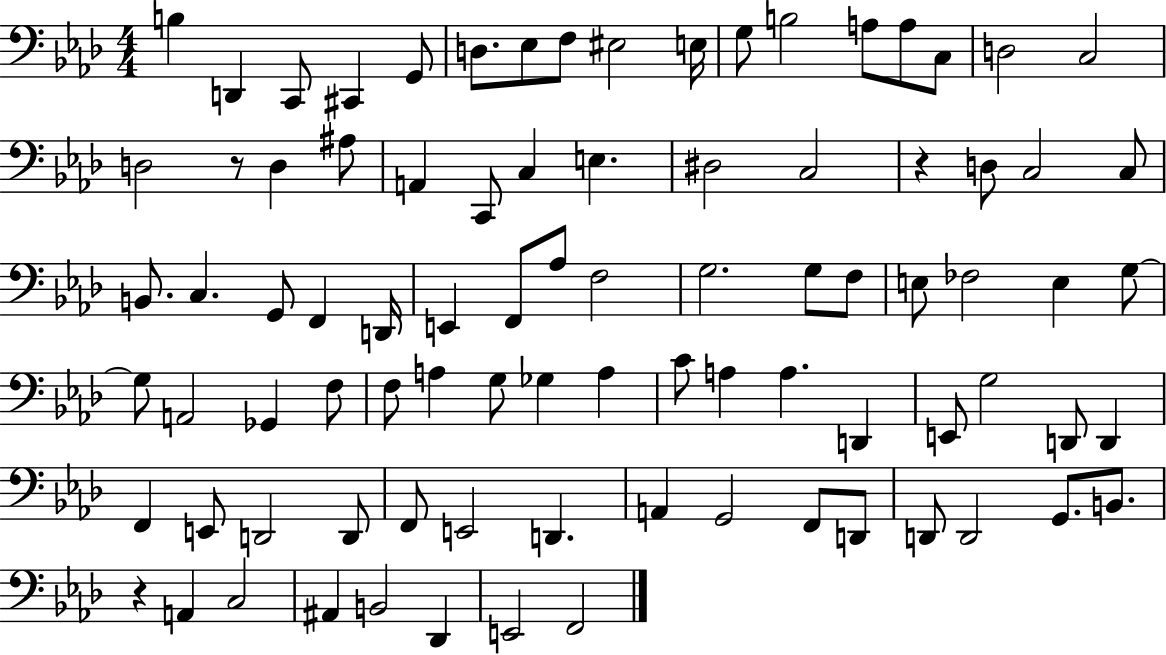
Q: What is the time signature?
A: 4/4